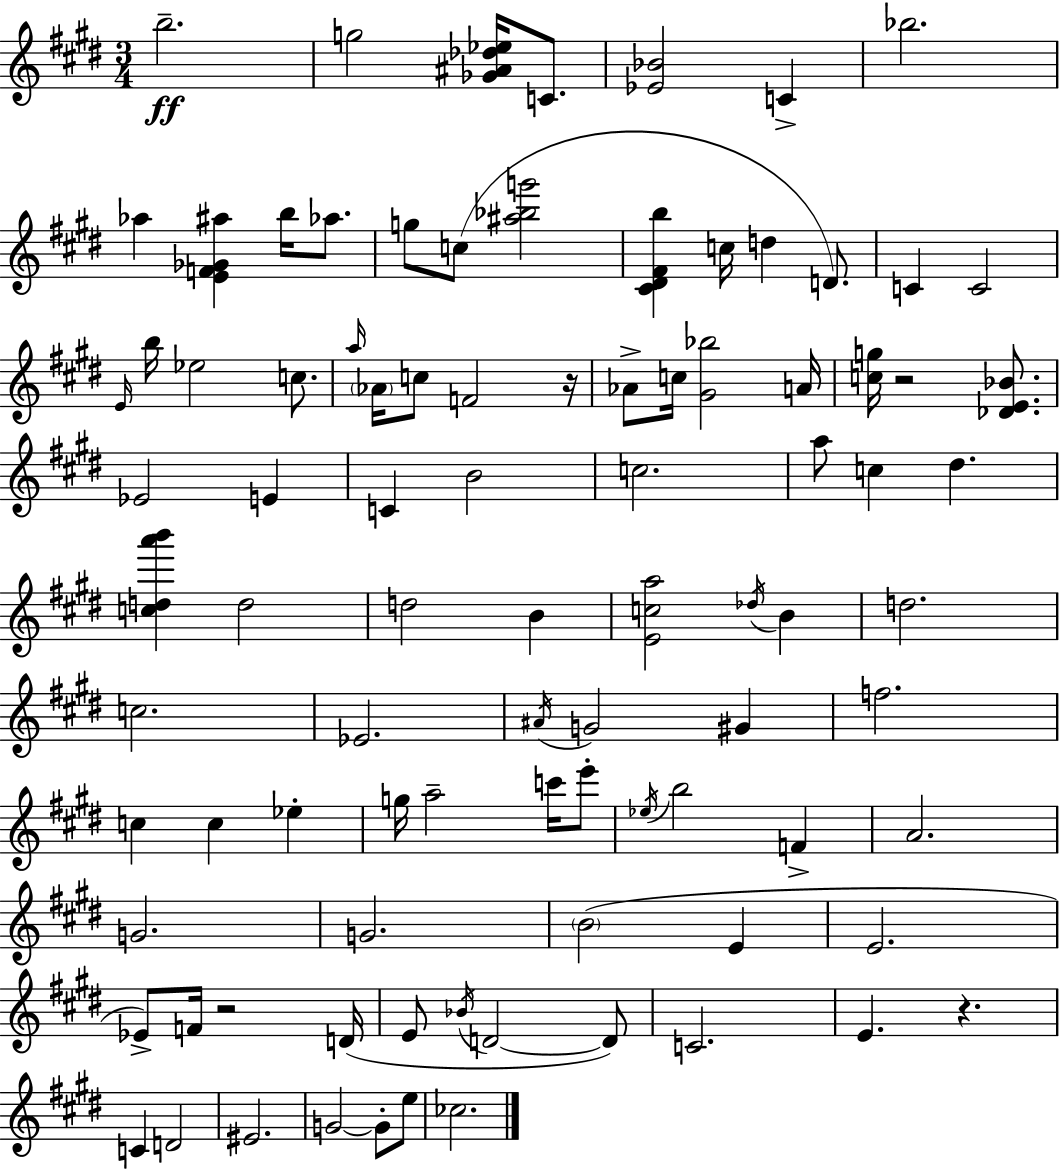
{
  \clef treble
  \numericTimeSignature
  \time 3/4
  \key e \major
  b''2.--\ff | g''2 <ges' ais' des'' ees''>16 c'8. | <ees' bes'>2 c'4-> | bes''2. | \break aes''4 <e' f' ges' ais''>4 b''16 aes''8. | g''8 c''8( <ais'' bes'' g'''>2 | <cis' dis' fis' b''>4 c''16 d''4 d'8.) | c'4 c'2 | \break \grace { e'16 } b''16 ees''2 c''8. | \grace { a''16 } \parenthesize aes'16 c''8 f'2 r16 | aes'8-> c''16 <gis' bes''>2 a'16 | <c'' g''>16 r2 <des' e' bes'>8. | \break ees'2 e'4 | c'4 b'2 | c''2. | a''8 c''4 dis''4. | \break <c'' d'' a''' b'''>4 d''2 | d''2 b'4 | <e' c'' a''>2 \acciaccatura { des''16 } b'4 | d''2. | \break c''2. | ees'2. | \acciaccatura { ais'16 } g'2 gis'4 | f''2. | \break c''4 c''4 ees''4-. | g''16 a''2-- c'''16 e'''8-. | \acciaccatura { ees''16 } b''2 f'4-> | a'2. | \break g'2. | g'2. | \parenthesize b'2( e'4 | e'2. | \break ees'8->) f'16 r2 d'16( | e'8 \acciaccatura { bes'16 } d'2~ d'8) | c'2. | e'4. r4. | \break c'4 d'2 | eis'2. | g'2~ g'8-. e''8 | ces''2. | \break \bar "|."
}